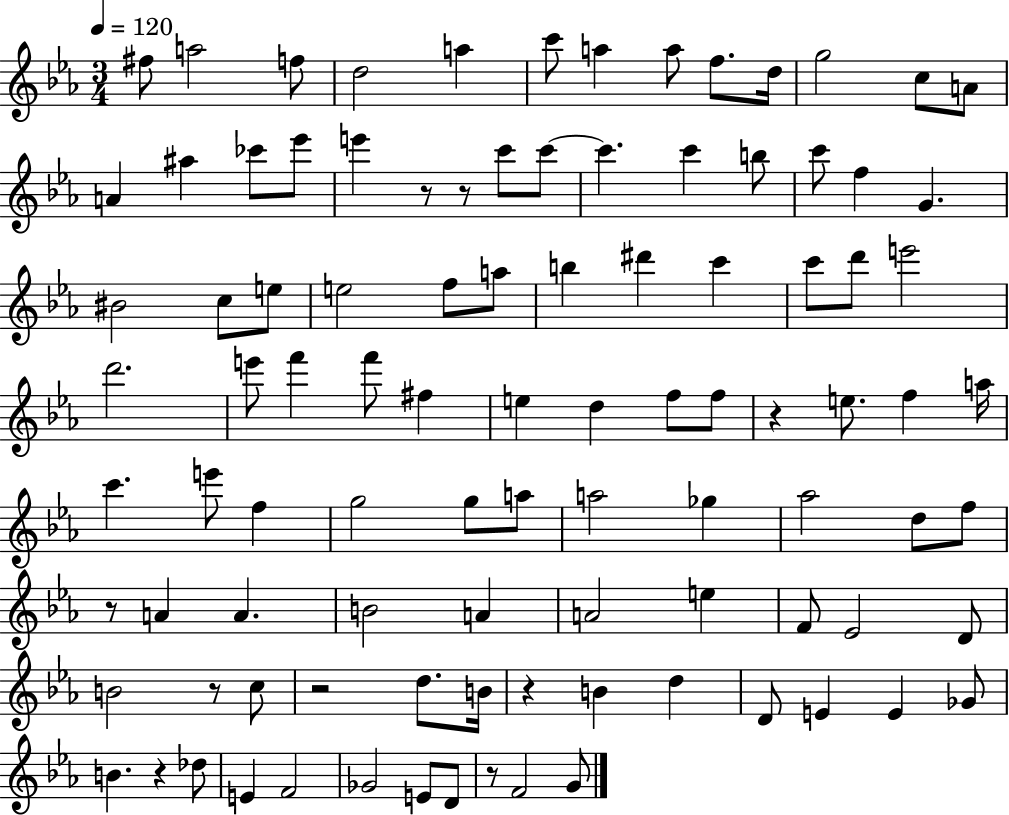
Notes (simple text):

F#5/e A5/h F5/e D5/h A5/q C6/e A5/q A5/e F5/e. D5/s G5/h C5/e A4/e A4/q A#5/q Cb6/e Eb6/e E6/q R/e R/e C6/e C6/e C6/q. C6/q B5/e C6/e F5/q G4/q. B#4/h C5/e E5/e E5/h F5/e A5/e B5/q D#6/q C6/q C6/e D6/e E6/h D6/h. E6/e F6/q F6/e F#5/q E5/q D5/q F5/e F5/e R/q E5/e. F5/q A5/s C6/q. E6/e F5/q G5/h G5/e A5/e A5/h Gb5/q Ab5/h D5/e F5/e R/e A4/q A4/q. B4/h A4/q A4/h E5/q F4/e Eb4/h D4/e B4/h R/e C5/e R/h D5/e. B4/s R/q B4/q D5/q D4/e E4/q E4/q Gb4/e B4/q. R/q Db5/e E4/q F4/h Gb4/h E4/e D4/e R/e F4/h G4/e